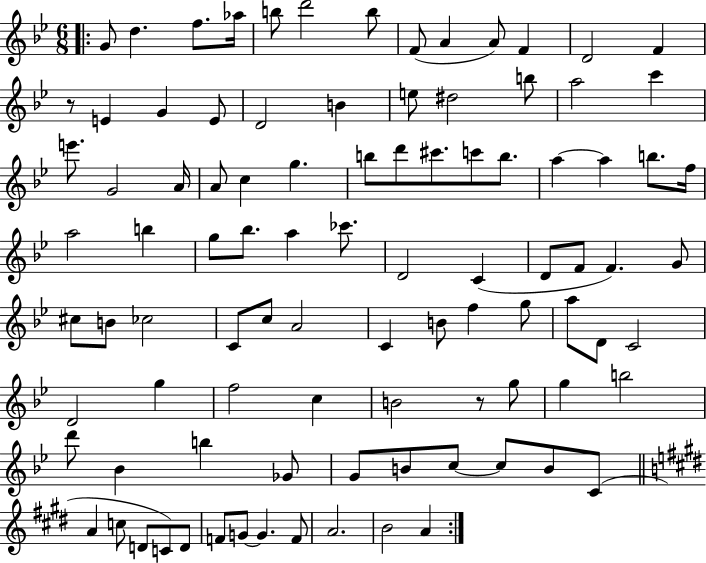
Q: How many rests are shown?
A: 2